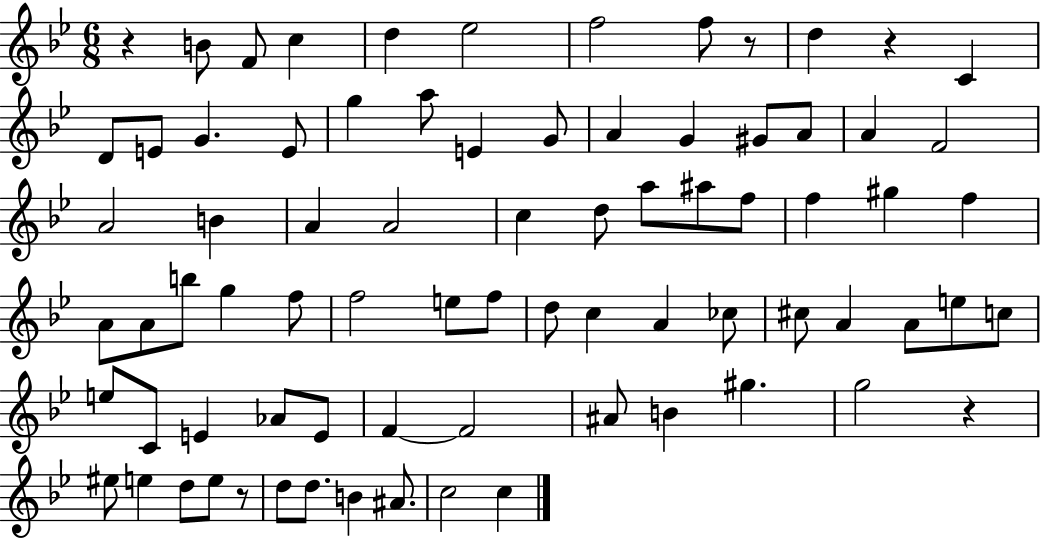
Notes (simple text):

R/q B4/e F4/e C5/q D5/q Eb5/h F5/h F5/e R/e D5/q R/q C4/q D4/e E4/e G4/q. E4/e G5/q A5/e E4/q G4/e A4/q G4/q G#4/e A4/e A4/q F4/h A4/h B4/q A4/q A4/h C5/q D5/e A5/e A#5/e F5/e F5/q G#5/q F5/q A4/e A4/e B5/e G5/q F5/e F5/h E5/e F5/e D5/e C5/q A4/q Cb5/e C#5/e A4/q A4/e E5/e C5/e E5/e C4/e E4/q Ab4/e E4/e F4/q F4/h A#4/e B4/q G#5/q. G5/h R/q E#5/e E5/q D5/e E5/e R/e D5/e D5/e. B4/q A#4/e. C5/h C5/q